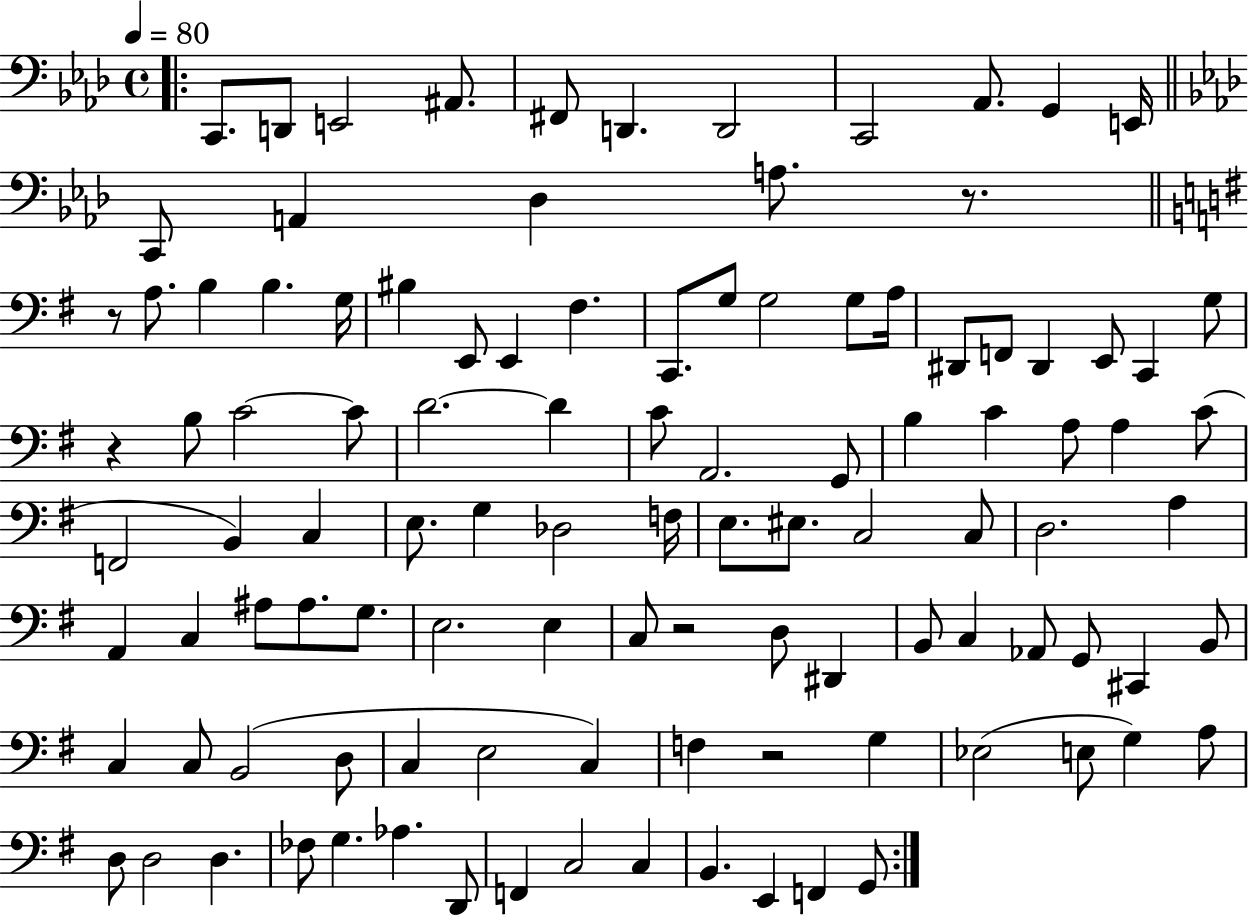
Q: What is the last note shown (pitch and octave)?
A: G2